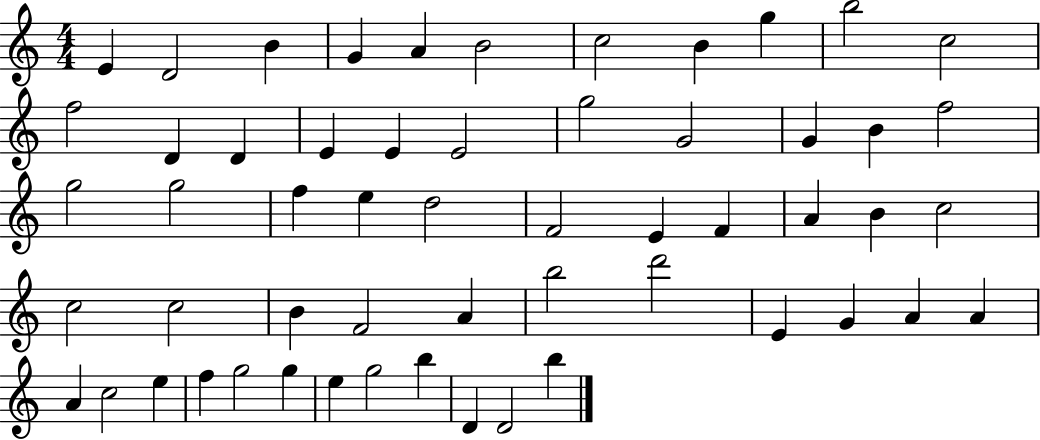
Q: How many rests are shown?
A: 0